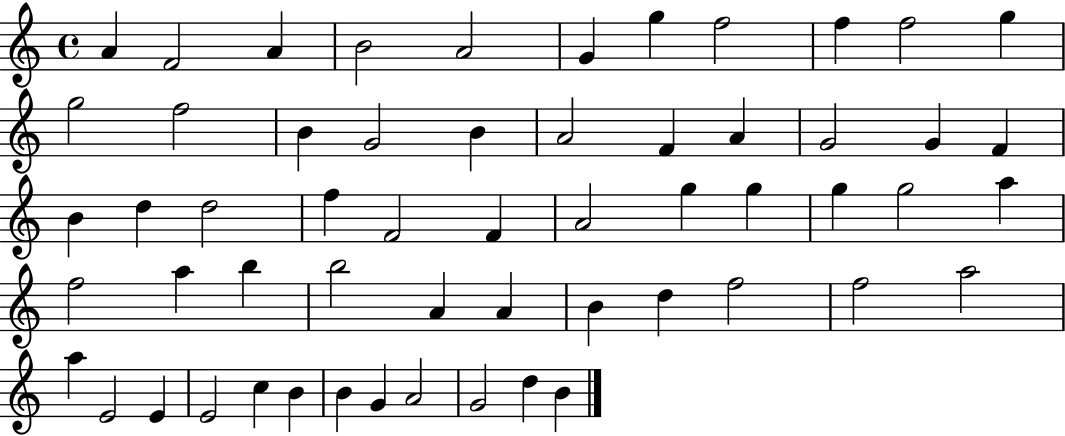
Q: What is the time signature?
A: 4/4